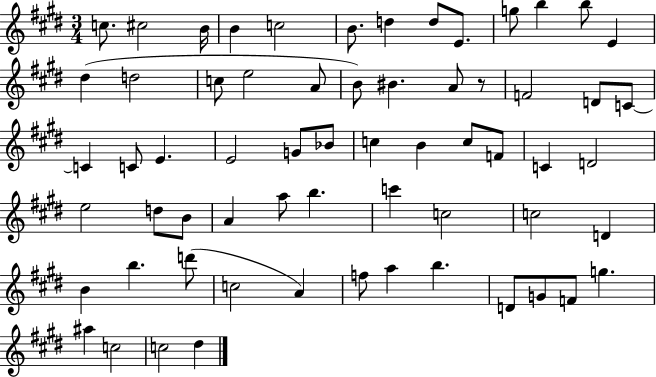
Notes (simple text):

C5/e. C#5/h B4/s B4/q C5/h B4/e. D5/q D5/e E4/e. G5/e B5/q B5/e E4/q D#5/q D5/h C5/e E5/h A4/e B4/e B#4/q. A4/e R/e F4/h D4/e C4/e C4/q C4/e E4/q. E4/h G4/e Bb4/e C5/q B4/q C5/e F4/e C4/q D4/h E5/h D5/e B4/e A4/q A5/e B5/q. C6/q C5/h C5/h D4/q B4/q B5/q. D6/e C5/h A4/q F5/e A5/q B5/q. D4/e G4/e F4/e G5/q. A#5/q C5/h C5/h D#5/q